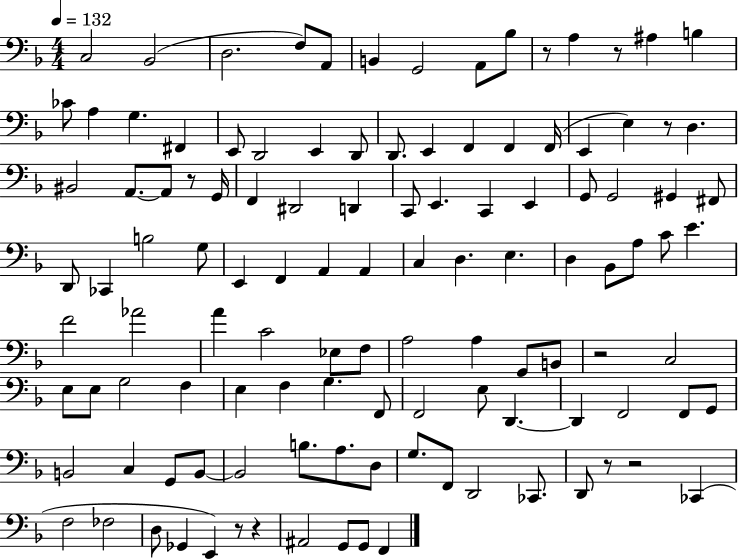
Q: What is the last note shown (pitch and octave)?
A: F2